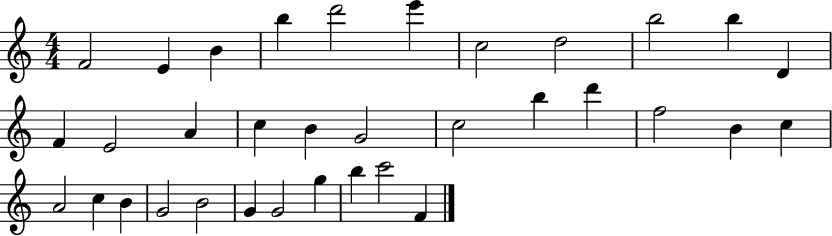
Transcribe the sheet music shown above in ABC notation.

X:1
T:
M:4/4
L:1/8
K:C
F4 E2 B2 | b2 d'4 e'2 | c4 d4 | b4 b2 D2 |
F2 E4 A2 | c2 B2 G4 | c4 b2 d'2 | f4 B2 c2 |
A4 c2 B2 | G4 B4 | G2 G4 g2 | b2 c'4 F2 |]